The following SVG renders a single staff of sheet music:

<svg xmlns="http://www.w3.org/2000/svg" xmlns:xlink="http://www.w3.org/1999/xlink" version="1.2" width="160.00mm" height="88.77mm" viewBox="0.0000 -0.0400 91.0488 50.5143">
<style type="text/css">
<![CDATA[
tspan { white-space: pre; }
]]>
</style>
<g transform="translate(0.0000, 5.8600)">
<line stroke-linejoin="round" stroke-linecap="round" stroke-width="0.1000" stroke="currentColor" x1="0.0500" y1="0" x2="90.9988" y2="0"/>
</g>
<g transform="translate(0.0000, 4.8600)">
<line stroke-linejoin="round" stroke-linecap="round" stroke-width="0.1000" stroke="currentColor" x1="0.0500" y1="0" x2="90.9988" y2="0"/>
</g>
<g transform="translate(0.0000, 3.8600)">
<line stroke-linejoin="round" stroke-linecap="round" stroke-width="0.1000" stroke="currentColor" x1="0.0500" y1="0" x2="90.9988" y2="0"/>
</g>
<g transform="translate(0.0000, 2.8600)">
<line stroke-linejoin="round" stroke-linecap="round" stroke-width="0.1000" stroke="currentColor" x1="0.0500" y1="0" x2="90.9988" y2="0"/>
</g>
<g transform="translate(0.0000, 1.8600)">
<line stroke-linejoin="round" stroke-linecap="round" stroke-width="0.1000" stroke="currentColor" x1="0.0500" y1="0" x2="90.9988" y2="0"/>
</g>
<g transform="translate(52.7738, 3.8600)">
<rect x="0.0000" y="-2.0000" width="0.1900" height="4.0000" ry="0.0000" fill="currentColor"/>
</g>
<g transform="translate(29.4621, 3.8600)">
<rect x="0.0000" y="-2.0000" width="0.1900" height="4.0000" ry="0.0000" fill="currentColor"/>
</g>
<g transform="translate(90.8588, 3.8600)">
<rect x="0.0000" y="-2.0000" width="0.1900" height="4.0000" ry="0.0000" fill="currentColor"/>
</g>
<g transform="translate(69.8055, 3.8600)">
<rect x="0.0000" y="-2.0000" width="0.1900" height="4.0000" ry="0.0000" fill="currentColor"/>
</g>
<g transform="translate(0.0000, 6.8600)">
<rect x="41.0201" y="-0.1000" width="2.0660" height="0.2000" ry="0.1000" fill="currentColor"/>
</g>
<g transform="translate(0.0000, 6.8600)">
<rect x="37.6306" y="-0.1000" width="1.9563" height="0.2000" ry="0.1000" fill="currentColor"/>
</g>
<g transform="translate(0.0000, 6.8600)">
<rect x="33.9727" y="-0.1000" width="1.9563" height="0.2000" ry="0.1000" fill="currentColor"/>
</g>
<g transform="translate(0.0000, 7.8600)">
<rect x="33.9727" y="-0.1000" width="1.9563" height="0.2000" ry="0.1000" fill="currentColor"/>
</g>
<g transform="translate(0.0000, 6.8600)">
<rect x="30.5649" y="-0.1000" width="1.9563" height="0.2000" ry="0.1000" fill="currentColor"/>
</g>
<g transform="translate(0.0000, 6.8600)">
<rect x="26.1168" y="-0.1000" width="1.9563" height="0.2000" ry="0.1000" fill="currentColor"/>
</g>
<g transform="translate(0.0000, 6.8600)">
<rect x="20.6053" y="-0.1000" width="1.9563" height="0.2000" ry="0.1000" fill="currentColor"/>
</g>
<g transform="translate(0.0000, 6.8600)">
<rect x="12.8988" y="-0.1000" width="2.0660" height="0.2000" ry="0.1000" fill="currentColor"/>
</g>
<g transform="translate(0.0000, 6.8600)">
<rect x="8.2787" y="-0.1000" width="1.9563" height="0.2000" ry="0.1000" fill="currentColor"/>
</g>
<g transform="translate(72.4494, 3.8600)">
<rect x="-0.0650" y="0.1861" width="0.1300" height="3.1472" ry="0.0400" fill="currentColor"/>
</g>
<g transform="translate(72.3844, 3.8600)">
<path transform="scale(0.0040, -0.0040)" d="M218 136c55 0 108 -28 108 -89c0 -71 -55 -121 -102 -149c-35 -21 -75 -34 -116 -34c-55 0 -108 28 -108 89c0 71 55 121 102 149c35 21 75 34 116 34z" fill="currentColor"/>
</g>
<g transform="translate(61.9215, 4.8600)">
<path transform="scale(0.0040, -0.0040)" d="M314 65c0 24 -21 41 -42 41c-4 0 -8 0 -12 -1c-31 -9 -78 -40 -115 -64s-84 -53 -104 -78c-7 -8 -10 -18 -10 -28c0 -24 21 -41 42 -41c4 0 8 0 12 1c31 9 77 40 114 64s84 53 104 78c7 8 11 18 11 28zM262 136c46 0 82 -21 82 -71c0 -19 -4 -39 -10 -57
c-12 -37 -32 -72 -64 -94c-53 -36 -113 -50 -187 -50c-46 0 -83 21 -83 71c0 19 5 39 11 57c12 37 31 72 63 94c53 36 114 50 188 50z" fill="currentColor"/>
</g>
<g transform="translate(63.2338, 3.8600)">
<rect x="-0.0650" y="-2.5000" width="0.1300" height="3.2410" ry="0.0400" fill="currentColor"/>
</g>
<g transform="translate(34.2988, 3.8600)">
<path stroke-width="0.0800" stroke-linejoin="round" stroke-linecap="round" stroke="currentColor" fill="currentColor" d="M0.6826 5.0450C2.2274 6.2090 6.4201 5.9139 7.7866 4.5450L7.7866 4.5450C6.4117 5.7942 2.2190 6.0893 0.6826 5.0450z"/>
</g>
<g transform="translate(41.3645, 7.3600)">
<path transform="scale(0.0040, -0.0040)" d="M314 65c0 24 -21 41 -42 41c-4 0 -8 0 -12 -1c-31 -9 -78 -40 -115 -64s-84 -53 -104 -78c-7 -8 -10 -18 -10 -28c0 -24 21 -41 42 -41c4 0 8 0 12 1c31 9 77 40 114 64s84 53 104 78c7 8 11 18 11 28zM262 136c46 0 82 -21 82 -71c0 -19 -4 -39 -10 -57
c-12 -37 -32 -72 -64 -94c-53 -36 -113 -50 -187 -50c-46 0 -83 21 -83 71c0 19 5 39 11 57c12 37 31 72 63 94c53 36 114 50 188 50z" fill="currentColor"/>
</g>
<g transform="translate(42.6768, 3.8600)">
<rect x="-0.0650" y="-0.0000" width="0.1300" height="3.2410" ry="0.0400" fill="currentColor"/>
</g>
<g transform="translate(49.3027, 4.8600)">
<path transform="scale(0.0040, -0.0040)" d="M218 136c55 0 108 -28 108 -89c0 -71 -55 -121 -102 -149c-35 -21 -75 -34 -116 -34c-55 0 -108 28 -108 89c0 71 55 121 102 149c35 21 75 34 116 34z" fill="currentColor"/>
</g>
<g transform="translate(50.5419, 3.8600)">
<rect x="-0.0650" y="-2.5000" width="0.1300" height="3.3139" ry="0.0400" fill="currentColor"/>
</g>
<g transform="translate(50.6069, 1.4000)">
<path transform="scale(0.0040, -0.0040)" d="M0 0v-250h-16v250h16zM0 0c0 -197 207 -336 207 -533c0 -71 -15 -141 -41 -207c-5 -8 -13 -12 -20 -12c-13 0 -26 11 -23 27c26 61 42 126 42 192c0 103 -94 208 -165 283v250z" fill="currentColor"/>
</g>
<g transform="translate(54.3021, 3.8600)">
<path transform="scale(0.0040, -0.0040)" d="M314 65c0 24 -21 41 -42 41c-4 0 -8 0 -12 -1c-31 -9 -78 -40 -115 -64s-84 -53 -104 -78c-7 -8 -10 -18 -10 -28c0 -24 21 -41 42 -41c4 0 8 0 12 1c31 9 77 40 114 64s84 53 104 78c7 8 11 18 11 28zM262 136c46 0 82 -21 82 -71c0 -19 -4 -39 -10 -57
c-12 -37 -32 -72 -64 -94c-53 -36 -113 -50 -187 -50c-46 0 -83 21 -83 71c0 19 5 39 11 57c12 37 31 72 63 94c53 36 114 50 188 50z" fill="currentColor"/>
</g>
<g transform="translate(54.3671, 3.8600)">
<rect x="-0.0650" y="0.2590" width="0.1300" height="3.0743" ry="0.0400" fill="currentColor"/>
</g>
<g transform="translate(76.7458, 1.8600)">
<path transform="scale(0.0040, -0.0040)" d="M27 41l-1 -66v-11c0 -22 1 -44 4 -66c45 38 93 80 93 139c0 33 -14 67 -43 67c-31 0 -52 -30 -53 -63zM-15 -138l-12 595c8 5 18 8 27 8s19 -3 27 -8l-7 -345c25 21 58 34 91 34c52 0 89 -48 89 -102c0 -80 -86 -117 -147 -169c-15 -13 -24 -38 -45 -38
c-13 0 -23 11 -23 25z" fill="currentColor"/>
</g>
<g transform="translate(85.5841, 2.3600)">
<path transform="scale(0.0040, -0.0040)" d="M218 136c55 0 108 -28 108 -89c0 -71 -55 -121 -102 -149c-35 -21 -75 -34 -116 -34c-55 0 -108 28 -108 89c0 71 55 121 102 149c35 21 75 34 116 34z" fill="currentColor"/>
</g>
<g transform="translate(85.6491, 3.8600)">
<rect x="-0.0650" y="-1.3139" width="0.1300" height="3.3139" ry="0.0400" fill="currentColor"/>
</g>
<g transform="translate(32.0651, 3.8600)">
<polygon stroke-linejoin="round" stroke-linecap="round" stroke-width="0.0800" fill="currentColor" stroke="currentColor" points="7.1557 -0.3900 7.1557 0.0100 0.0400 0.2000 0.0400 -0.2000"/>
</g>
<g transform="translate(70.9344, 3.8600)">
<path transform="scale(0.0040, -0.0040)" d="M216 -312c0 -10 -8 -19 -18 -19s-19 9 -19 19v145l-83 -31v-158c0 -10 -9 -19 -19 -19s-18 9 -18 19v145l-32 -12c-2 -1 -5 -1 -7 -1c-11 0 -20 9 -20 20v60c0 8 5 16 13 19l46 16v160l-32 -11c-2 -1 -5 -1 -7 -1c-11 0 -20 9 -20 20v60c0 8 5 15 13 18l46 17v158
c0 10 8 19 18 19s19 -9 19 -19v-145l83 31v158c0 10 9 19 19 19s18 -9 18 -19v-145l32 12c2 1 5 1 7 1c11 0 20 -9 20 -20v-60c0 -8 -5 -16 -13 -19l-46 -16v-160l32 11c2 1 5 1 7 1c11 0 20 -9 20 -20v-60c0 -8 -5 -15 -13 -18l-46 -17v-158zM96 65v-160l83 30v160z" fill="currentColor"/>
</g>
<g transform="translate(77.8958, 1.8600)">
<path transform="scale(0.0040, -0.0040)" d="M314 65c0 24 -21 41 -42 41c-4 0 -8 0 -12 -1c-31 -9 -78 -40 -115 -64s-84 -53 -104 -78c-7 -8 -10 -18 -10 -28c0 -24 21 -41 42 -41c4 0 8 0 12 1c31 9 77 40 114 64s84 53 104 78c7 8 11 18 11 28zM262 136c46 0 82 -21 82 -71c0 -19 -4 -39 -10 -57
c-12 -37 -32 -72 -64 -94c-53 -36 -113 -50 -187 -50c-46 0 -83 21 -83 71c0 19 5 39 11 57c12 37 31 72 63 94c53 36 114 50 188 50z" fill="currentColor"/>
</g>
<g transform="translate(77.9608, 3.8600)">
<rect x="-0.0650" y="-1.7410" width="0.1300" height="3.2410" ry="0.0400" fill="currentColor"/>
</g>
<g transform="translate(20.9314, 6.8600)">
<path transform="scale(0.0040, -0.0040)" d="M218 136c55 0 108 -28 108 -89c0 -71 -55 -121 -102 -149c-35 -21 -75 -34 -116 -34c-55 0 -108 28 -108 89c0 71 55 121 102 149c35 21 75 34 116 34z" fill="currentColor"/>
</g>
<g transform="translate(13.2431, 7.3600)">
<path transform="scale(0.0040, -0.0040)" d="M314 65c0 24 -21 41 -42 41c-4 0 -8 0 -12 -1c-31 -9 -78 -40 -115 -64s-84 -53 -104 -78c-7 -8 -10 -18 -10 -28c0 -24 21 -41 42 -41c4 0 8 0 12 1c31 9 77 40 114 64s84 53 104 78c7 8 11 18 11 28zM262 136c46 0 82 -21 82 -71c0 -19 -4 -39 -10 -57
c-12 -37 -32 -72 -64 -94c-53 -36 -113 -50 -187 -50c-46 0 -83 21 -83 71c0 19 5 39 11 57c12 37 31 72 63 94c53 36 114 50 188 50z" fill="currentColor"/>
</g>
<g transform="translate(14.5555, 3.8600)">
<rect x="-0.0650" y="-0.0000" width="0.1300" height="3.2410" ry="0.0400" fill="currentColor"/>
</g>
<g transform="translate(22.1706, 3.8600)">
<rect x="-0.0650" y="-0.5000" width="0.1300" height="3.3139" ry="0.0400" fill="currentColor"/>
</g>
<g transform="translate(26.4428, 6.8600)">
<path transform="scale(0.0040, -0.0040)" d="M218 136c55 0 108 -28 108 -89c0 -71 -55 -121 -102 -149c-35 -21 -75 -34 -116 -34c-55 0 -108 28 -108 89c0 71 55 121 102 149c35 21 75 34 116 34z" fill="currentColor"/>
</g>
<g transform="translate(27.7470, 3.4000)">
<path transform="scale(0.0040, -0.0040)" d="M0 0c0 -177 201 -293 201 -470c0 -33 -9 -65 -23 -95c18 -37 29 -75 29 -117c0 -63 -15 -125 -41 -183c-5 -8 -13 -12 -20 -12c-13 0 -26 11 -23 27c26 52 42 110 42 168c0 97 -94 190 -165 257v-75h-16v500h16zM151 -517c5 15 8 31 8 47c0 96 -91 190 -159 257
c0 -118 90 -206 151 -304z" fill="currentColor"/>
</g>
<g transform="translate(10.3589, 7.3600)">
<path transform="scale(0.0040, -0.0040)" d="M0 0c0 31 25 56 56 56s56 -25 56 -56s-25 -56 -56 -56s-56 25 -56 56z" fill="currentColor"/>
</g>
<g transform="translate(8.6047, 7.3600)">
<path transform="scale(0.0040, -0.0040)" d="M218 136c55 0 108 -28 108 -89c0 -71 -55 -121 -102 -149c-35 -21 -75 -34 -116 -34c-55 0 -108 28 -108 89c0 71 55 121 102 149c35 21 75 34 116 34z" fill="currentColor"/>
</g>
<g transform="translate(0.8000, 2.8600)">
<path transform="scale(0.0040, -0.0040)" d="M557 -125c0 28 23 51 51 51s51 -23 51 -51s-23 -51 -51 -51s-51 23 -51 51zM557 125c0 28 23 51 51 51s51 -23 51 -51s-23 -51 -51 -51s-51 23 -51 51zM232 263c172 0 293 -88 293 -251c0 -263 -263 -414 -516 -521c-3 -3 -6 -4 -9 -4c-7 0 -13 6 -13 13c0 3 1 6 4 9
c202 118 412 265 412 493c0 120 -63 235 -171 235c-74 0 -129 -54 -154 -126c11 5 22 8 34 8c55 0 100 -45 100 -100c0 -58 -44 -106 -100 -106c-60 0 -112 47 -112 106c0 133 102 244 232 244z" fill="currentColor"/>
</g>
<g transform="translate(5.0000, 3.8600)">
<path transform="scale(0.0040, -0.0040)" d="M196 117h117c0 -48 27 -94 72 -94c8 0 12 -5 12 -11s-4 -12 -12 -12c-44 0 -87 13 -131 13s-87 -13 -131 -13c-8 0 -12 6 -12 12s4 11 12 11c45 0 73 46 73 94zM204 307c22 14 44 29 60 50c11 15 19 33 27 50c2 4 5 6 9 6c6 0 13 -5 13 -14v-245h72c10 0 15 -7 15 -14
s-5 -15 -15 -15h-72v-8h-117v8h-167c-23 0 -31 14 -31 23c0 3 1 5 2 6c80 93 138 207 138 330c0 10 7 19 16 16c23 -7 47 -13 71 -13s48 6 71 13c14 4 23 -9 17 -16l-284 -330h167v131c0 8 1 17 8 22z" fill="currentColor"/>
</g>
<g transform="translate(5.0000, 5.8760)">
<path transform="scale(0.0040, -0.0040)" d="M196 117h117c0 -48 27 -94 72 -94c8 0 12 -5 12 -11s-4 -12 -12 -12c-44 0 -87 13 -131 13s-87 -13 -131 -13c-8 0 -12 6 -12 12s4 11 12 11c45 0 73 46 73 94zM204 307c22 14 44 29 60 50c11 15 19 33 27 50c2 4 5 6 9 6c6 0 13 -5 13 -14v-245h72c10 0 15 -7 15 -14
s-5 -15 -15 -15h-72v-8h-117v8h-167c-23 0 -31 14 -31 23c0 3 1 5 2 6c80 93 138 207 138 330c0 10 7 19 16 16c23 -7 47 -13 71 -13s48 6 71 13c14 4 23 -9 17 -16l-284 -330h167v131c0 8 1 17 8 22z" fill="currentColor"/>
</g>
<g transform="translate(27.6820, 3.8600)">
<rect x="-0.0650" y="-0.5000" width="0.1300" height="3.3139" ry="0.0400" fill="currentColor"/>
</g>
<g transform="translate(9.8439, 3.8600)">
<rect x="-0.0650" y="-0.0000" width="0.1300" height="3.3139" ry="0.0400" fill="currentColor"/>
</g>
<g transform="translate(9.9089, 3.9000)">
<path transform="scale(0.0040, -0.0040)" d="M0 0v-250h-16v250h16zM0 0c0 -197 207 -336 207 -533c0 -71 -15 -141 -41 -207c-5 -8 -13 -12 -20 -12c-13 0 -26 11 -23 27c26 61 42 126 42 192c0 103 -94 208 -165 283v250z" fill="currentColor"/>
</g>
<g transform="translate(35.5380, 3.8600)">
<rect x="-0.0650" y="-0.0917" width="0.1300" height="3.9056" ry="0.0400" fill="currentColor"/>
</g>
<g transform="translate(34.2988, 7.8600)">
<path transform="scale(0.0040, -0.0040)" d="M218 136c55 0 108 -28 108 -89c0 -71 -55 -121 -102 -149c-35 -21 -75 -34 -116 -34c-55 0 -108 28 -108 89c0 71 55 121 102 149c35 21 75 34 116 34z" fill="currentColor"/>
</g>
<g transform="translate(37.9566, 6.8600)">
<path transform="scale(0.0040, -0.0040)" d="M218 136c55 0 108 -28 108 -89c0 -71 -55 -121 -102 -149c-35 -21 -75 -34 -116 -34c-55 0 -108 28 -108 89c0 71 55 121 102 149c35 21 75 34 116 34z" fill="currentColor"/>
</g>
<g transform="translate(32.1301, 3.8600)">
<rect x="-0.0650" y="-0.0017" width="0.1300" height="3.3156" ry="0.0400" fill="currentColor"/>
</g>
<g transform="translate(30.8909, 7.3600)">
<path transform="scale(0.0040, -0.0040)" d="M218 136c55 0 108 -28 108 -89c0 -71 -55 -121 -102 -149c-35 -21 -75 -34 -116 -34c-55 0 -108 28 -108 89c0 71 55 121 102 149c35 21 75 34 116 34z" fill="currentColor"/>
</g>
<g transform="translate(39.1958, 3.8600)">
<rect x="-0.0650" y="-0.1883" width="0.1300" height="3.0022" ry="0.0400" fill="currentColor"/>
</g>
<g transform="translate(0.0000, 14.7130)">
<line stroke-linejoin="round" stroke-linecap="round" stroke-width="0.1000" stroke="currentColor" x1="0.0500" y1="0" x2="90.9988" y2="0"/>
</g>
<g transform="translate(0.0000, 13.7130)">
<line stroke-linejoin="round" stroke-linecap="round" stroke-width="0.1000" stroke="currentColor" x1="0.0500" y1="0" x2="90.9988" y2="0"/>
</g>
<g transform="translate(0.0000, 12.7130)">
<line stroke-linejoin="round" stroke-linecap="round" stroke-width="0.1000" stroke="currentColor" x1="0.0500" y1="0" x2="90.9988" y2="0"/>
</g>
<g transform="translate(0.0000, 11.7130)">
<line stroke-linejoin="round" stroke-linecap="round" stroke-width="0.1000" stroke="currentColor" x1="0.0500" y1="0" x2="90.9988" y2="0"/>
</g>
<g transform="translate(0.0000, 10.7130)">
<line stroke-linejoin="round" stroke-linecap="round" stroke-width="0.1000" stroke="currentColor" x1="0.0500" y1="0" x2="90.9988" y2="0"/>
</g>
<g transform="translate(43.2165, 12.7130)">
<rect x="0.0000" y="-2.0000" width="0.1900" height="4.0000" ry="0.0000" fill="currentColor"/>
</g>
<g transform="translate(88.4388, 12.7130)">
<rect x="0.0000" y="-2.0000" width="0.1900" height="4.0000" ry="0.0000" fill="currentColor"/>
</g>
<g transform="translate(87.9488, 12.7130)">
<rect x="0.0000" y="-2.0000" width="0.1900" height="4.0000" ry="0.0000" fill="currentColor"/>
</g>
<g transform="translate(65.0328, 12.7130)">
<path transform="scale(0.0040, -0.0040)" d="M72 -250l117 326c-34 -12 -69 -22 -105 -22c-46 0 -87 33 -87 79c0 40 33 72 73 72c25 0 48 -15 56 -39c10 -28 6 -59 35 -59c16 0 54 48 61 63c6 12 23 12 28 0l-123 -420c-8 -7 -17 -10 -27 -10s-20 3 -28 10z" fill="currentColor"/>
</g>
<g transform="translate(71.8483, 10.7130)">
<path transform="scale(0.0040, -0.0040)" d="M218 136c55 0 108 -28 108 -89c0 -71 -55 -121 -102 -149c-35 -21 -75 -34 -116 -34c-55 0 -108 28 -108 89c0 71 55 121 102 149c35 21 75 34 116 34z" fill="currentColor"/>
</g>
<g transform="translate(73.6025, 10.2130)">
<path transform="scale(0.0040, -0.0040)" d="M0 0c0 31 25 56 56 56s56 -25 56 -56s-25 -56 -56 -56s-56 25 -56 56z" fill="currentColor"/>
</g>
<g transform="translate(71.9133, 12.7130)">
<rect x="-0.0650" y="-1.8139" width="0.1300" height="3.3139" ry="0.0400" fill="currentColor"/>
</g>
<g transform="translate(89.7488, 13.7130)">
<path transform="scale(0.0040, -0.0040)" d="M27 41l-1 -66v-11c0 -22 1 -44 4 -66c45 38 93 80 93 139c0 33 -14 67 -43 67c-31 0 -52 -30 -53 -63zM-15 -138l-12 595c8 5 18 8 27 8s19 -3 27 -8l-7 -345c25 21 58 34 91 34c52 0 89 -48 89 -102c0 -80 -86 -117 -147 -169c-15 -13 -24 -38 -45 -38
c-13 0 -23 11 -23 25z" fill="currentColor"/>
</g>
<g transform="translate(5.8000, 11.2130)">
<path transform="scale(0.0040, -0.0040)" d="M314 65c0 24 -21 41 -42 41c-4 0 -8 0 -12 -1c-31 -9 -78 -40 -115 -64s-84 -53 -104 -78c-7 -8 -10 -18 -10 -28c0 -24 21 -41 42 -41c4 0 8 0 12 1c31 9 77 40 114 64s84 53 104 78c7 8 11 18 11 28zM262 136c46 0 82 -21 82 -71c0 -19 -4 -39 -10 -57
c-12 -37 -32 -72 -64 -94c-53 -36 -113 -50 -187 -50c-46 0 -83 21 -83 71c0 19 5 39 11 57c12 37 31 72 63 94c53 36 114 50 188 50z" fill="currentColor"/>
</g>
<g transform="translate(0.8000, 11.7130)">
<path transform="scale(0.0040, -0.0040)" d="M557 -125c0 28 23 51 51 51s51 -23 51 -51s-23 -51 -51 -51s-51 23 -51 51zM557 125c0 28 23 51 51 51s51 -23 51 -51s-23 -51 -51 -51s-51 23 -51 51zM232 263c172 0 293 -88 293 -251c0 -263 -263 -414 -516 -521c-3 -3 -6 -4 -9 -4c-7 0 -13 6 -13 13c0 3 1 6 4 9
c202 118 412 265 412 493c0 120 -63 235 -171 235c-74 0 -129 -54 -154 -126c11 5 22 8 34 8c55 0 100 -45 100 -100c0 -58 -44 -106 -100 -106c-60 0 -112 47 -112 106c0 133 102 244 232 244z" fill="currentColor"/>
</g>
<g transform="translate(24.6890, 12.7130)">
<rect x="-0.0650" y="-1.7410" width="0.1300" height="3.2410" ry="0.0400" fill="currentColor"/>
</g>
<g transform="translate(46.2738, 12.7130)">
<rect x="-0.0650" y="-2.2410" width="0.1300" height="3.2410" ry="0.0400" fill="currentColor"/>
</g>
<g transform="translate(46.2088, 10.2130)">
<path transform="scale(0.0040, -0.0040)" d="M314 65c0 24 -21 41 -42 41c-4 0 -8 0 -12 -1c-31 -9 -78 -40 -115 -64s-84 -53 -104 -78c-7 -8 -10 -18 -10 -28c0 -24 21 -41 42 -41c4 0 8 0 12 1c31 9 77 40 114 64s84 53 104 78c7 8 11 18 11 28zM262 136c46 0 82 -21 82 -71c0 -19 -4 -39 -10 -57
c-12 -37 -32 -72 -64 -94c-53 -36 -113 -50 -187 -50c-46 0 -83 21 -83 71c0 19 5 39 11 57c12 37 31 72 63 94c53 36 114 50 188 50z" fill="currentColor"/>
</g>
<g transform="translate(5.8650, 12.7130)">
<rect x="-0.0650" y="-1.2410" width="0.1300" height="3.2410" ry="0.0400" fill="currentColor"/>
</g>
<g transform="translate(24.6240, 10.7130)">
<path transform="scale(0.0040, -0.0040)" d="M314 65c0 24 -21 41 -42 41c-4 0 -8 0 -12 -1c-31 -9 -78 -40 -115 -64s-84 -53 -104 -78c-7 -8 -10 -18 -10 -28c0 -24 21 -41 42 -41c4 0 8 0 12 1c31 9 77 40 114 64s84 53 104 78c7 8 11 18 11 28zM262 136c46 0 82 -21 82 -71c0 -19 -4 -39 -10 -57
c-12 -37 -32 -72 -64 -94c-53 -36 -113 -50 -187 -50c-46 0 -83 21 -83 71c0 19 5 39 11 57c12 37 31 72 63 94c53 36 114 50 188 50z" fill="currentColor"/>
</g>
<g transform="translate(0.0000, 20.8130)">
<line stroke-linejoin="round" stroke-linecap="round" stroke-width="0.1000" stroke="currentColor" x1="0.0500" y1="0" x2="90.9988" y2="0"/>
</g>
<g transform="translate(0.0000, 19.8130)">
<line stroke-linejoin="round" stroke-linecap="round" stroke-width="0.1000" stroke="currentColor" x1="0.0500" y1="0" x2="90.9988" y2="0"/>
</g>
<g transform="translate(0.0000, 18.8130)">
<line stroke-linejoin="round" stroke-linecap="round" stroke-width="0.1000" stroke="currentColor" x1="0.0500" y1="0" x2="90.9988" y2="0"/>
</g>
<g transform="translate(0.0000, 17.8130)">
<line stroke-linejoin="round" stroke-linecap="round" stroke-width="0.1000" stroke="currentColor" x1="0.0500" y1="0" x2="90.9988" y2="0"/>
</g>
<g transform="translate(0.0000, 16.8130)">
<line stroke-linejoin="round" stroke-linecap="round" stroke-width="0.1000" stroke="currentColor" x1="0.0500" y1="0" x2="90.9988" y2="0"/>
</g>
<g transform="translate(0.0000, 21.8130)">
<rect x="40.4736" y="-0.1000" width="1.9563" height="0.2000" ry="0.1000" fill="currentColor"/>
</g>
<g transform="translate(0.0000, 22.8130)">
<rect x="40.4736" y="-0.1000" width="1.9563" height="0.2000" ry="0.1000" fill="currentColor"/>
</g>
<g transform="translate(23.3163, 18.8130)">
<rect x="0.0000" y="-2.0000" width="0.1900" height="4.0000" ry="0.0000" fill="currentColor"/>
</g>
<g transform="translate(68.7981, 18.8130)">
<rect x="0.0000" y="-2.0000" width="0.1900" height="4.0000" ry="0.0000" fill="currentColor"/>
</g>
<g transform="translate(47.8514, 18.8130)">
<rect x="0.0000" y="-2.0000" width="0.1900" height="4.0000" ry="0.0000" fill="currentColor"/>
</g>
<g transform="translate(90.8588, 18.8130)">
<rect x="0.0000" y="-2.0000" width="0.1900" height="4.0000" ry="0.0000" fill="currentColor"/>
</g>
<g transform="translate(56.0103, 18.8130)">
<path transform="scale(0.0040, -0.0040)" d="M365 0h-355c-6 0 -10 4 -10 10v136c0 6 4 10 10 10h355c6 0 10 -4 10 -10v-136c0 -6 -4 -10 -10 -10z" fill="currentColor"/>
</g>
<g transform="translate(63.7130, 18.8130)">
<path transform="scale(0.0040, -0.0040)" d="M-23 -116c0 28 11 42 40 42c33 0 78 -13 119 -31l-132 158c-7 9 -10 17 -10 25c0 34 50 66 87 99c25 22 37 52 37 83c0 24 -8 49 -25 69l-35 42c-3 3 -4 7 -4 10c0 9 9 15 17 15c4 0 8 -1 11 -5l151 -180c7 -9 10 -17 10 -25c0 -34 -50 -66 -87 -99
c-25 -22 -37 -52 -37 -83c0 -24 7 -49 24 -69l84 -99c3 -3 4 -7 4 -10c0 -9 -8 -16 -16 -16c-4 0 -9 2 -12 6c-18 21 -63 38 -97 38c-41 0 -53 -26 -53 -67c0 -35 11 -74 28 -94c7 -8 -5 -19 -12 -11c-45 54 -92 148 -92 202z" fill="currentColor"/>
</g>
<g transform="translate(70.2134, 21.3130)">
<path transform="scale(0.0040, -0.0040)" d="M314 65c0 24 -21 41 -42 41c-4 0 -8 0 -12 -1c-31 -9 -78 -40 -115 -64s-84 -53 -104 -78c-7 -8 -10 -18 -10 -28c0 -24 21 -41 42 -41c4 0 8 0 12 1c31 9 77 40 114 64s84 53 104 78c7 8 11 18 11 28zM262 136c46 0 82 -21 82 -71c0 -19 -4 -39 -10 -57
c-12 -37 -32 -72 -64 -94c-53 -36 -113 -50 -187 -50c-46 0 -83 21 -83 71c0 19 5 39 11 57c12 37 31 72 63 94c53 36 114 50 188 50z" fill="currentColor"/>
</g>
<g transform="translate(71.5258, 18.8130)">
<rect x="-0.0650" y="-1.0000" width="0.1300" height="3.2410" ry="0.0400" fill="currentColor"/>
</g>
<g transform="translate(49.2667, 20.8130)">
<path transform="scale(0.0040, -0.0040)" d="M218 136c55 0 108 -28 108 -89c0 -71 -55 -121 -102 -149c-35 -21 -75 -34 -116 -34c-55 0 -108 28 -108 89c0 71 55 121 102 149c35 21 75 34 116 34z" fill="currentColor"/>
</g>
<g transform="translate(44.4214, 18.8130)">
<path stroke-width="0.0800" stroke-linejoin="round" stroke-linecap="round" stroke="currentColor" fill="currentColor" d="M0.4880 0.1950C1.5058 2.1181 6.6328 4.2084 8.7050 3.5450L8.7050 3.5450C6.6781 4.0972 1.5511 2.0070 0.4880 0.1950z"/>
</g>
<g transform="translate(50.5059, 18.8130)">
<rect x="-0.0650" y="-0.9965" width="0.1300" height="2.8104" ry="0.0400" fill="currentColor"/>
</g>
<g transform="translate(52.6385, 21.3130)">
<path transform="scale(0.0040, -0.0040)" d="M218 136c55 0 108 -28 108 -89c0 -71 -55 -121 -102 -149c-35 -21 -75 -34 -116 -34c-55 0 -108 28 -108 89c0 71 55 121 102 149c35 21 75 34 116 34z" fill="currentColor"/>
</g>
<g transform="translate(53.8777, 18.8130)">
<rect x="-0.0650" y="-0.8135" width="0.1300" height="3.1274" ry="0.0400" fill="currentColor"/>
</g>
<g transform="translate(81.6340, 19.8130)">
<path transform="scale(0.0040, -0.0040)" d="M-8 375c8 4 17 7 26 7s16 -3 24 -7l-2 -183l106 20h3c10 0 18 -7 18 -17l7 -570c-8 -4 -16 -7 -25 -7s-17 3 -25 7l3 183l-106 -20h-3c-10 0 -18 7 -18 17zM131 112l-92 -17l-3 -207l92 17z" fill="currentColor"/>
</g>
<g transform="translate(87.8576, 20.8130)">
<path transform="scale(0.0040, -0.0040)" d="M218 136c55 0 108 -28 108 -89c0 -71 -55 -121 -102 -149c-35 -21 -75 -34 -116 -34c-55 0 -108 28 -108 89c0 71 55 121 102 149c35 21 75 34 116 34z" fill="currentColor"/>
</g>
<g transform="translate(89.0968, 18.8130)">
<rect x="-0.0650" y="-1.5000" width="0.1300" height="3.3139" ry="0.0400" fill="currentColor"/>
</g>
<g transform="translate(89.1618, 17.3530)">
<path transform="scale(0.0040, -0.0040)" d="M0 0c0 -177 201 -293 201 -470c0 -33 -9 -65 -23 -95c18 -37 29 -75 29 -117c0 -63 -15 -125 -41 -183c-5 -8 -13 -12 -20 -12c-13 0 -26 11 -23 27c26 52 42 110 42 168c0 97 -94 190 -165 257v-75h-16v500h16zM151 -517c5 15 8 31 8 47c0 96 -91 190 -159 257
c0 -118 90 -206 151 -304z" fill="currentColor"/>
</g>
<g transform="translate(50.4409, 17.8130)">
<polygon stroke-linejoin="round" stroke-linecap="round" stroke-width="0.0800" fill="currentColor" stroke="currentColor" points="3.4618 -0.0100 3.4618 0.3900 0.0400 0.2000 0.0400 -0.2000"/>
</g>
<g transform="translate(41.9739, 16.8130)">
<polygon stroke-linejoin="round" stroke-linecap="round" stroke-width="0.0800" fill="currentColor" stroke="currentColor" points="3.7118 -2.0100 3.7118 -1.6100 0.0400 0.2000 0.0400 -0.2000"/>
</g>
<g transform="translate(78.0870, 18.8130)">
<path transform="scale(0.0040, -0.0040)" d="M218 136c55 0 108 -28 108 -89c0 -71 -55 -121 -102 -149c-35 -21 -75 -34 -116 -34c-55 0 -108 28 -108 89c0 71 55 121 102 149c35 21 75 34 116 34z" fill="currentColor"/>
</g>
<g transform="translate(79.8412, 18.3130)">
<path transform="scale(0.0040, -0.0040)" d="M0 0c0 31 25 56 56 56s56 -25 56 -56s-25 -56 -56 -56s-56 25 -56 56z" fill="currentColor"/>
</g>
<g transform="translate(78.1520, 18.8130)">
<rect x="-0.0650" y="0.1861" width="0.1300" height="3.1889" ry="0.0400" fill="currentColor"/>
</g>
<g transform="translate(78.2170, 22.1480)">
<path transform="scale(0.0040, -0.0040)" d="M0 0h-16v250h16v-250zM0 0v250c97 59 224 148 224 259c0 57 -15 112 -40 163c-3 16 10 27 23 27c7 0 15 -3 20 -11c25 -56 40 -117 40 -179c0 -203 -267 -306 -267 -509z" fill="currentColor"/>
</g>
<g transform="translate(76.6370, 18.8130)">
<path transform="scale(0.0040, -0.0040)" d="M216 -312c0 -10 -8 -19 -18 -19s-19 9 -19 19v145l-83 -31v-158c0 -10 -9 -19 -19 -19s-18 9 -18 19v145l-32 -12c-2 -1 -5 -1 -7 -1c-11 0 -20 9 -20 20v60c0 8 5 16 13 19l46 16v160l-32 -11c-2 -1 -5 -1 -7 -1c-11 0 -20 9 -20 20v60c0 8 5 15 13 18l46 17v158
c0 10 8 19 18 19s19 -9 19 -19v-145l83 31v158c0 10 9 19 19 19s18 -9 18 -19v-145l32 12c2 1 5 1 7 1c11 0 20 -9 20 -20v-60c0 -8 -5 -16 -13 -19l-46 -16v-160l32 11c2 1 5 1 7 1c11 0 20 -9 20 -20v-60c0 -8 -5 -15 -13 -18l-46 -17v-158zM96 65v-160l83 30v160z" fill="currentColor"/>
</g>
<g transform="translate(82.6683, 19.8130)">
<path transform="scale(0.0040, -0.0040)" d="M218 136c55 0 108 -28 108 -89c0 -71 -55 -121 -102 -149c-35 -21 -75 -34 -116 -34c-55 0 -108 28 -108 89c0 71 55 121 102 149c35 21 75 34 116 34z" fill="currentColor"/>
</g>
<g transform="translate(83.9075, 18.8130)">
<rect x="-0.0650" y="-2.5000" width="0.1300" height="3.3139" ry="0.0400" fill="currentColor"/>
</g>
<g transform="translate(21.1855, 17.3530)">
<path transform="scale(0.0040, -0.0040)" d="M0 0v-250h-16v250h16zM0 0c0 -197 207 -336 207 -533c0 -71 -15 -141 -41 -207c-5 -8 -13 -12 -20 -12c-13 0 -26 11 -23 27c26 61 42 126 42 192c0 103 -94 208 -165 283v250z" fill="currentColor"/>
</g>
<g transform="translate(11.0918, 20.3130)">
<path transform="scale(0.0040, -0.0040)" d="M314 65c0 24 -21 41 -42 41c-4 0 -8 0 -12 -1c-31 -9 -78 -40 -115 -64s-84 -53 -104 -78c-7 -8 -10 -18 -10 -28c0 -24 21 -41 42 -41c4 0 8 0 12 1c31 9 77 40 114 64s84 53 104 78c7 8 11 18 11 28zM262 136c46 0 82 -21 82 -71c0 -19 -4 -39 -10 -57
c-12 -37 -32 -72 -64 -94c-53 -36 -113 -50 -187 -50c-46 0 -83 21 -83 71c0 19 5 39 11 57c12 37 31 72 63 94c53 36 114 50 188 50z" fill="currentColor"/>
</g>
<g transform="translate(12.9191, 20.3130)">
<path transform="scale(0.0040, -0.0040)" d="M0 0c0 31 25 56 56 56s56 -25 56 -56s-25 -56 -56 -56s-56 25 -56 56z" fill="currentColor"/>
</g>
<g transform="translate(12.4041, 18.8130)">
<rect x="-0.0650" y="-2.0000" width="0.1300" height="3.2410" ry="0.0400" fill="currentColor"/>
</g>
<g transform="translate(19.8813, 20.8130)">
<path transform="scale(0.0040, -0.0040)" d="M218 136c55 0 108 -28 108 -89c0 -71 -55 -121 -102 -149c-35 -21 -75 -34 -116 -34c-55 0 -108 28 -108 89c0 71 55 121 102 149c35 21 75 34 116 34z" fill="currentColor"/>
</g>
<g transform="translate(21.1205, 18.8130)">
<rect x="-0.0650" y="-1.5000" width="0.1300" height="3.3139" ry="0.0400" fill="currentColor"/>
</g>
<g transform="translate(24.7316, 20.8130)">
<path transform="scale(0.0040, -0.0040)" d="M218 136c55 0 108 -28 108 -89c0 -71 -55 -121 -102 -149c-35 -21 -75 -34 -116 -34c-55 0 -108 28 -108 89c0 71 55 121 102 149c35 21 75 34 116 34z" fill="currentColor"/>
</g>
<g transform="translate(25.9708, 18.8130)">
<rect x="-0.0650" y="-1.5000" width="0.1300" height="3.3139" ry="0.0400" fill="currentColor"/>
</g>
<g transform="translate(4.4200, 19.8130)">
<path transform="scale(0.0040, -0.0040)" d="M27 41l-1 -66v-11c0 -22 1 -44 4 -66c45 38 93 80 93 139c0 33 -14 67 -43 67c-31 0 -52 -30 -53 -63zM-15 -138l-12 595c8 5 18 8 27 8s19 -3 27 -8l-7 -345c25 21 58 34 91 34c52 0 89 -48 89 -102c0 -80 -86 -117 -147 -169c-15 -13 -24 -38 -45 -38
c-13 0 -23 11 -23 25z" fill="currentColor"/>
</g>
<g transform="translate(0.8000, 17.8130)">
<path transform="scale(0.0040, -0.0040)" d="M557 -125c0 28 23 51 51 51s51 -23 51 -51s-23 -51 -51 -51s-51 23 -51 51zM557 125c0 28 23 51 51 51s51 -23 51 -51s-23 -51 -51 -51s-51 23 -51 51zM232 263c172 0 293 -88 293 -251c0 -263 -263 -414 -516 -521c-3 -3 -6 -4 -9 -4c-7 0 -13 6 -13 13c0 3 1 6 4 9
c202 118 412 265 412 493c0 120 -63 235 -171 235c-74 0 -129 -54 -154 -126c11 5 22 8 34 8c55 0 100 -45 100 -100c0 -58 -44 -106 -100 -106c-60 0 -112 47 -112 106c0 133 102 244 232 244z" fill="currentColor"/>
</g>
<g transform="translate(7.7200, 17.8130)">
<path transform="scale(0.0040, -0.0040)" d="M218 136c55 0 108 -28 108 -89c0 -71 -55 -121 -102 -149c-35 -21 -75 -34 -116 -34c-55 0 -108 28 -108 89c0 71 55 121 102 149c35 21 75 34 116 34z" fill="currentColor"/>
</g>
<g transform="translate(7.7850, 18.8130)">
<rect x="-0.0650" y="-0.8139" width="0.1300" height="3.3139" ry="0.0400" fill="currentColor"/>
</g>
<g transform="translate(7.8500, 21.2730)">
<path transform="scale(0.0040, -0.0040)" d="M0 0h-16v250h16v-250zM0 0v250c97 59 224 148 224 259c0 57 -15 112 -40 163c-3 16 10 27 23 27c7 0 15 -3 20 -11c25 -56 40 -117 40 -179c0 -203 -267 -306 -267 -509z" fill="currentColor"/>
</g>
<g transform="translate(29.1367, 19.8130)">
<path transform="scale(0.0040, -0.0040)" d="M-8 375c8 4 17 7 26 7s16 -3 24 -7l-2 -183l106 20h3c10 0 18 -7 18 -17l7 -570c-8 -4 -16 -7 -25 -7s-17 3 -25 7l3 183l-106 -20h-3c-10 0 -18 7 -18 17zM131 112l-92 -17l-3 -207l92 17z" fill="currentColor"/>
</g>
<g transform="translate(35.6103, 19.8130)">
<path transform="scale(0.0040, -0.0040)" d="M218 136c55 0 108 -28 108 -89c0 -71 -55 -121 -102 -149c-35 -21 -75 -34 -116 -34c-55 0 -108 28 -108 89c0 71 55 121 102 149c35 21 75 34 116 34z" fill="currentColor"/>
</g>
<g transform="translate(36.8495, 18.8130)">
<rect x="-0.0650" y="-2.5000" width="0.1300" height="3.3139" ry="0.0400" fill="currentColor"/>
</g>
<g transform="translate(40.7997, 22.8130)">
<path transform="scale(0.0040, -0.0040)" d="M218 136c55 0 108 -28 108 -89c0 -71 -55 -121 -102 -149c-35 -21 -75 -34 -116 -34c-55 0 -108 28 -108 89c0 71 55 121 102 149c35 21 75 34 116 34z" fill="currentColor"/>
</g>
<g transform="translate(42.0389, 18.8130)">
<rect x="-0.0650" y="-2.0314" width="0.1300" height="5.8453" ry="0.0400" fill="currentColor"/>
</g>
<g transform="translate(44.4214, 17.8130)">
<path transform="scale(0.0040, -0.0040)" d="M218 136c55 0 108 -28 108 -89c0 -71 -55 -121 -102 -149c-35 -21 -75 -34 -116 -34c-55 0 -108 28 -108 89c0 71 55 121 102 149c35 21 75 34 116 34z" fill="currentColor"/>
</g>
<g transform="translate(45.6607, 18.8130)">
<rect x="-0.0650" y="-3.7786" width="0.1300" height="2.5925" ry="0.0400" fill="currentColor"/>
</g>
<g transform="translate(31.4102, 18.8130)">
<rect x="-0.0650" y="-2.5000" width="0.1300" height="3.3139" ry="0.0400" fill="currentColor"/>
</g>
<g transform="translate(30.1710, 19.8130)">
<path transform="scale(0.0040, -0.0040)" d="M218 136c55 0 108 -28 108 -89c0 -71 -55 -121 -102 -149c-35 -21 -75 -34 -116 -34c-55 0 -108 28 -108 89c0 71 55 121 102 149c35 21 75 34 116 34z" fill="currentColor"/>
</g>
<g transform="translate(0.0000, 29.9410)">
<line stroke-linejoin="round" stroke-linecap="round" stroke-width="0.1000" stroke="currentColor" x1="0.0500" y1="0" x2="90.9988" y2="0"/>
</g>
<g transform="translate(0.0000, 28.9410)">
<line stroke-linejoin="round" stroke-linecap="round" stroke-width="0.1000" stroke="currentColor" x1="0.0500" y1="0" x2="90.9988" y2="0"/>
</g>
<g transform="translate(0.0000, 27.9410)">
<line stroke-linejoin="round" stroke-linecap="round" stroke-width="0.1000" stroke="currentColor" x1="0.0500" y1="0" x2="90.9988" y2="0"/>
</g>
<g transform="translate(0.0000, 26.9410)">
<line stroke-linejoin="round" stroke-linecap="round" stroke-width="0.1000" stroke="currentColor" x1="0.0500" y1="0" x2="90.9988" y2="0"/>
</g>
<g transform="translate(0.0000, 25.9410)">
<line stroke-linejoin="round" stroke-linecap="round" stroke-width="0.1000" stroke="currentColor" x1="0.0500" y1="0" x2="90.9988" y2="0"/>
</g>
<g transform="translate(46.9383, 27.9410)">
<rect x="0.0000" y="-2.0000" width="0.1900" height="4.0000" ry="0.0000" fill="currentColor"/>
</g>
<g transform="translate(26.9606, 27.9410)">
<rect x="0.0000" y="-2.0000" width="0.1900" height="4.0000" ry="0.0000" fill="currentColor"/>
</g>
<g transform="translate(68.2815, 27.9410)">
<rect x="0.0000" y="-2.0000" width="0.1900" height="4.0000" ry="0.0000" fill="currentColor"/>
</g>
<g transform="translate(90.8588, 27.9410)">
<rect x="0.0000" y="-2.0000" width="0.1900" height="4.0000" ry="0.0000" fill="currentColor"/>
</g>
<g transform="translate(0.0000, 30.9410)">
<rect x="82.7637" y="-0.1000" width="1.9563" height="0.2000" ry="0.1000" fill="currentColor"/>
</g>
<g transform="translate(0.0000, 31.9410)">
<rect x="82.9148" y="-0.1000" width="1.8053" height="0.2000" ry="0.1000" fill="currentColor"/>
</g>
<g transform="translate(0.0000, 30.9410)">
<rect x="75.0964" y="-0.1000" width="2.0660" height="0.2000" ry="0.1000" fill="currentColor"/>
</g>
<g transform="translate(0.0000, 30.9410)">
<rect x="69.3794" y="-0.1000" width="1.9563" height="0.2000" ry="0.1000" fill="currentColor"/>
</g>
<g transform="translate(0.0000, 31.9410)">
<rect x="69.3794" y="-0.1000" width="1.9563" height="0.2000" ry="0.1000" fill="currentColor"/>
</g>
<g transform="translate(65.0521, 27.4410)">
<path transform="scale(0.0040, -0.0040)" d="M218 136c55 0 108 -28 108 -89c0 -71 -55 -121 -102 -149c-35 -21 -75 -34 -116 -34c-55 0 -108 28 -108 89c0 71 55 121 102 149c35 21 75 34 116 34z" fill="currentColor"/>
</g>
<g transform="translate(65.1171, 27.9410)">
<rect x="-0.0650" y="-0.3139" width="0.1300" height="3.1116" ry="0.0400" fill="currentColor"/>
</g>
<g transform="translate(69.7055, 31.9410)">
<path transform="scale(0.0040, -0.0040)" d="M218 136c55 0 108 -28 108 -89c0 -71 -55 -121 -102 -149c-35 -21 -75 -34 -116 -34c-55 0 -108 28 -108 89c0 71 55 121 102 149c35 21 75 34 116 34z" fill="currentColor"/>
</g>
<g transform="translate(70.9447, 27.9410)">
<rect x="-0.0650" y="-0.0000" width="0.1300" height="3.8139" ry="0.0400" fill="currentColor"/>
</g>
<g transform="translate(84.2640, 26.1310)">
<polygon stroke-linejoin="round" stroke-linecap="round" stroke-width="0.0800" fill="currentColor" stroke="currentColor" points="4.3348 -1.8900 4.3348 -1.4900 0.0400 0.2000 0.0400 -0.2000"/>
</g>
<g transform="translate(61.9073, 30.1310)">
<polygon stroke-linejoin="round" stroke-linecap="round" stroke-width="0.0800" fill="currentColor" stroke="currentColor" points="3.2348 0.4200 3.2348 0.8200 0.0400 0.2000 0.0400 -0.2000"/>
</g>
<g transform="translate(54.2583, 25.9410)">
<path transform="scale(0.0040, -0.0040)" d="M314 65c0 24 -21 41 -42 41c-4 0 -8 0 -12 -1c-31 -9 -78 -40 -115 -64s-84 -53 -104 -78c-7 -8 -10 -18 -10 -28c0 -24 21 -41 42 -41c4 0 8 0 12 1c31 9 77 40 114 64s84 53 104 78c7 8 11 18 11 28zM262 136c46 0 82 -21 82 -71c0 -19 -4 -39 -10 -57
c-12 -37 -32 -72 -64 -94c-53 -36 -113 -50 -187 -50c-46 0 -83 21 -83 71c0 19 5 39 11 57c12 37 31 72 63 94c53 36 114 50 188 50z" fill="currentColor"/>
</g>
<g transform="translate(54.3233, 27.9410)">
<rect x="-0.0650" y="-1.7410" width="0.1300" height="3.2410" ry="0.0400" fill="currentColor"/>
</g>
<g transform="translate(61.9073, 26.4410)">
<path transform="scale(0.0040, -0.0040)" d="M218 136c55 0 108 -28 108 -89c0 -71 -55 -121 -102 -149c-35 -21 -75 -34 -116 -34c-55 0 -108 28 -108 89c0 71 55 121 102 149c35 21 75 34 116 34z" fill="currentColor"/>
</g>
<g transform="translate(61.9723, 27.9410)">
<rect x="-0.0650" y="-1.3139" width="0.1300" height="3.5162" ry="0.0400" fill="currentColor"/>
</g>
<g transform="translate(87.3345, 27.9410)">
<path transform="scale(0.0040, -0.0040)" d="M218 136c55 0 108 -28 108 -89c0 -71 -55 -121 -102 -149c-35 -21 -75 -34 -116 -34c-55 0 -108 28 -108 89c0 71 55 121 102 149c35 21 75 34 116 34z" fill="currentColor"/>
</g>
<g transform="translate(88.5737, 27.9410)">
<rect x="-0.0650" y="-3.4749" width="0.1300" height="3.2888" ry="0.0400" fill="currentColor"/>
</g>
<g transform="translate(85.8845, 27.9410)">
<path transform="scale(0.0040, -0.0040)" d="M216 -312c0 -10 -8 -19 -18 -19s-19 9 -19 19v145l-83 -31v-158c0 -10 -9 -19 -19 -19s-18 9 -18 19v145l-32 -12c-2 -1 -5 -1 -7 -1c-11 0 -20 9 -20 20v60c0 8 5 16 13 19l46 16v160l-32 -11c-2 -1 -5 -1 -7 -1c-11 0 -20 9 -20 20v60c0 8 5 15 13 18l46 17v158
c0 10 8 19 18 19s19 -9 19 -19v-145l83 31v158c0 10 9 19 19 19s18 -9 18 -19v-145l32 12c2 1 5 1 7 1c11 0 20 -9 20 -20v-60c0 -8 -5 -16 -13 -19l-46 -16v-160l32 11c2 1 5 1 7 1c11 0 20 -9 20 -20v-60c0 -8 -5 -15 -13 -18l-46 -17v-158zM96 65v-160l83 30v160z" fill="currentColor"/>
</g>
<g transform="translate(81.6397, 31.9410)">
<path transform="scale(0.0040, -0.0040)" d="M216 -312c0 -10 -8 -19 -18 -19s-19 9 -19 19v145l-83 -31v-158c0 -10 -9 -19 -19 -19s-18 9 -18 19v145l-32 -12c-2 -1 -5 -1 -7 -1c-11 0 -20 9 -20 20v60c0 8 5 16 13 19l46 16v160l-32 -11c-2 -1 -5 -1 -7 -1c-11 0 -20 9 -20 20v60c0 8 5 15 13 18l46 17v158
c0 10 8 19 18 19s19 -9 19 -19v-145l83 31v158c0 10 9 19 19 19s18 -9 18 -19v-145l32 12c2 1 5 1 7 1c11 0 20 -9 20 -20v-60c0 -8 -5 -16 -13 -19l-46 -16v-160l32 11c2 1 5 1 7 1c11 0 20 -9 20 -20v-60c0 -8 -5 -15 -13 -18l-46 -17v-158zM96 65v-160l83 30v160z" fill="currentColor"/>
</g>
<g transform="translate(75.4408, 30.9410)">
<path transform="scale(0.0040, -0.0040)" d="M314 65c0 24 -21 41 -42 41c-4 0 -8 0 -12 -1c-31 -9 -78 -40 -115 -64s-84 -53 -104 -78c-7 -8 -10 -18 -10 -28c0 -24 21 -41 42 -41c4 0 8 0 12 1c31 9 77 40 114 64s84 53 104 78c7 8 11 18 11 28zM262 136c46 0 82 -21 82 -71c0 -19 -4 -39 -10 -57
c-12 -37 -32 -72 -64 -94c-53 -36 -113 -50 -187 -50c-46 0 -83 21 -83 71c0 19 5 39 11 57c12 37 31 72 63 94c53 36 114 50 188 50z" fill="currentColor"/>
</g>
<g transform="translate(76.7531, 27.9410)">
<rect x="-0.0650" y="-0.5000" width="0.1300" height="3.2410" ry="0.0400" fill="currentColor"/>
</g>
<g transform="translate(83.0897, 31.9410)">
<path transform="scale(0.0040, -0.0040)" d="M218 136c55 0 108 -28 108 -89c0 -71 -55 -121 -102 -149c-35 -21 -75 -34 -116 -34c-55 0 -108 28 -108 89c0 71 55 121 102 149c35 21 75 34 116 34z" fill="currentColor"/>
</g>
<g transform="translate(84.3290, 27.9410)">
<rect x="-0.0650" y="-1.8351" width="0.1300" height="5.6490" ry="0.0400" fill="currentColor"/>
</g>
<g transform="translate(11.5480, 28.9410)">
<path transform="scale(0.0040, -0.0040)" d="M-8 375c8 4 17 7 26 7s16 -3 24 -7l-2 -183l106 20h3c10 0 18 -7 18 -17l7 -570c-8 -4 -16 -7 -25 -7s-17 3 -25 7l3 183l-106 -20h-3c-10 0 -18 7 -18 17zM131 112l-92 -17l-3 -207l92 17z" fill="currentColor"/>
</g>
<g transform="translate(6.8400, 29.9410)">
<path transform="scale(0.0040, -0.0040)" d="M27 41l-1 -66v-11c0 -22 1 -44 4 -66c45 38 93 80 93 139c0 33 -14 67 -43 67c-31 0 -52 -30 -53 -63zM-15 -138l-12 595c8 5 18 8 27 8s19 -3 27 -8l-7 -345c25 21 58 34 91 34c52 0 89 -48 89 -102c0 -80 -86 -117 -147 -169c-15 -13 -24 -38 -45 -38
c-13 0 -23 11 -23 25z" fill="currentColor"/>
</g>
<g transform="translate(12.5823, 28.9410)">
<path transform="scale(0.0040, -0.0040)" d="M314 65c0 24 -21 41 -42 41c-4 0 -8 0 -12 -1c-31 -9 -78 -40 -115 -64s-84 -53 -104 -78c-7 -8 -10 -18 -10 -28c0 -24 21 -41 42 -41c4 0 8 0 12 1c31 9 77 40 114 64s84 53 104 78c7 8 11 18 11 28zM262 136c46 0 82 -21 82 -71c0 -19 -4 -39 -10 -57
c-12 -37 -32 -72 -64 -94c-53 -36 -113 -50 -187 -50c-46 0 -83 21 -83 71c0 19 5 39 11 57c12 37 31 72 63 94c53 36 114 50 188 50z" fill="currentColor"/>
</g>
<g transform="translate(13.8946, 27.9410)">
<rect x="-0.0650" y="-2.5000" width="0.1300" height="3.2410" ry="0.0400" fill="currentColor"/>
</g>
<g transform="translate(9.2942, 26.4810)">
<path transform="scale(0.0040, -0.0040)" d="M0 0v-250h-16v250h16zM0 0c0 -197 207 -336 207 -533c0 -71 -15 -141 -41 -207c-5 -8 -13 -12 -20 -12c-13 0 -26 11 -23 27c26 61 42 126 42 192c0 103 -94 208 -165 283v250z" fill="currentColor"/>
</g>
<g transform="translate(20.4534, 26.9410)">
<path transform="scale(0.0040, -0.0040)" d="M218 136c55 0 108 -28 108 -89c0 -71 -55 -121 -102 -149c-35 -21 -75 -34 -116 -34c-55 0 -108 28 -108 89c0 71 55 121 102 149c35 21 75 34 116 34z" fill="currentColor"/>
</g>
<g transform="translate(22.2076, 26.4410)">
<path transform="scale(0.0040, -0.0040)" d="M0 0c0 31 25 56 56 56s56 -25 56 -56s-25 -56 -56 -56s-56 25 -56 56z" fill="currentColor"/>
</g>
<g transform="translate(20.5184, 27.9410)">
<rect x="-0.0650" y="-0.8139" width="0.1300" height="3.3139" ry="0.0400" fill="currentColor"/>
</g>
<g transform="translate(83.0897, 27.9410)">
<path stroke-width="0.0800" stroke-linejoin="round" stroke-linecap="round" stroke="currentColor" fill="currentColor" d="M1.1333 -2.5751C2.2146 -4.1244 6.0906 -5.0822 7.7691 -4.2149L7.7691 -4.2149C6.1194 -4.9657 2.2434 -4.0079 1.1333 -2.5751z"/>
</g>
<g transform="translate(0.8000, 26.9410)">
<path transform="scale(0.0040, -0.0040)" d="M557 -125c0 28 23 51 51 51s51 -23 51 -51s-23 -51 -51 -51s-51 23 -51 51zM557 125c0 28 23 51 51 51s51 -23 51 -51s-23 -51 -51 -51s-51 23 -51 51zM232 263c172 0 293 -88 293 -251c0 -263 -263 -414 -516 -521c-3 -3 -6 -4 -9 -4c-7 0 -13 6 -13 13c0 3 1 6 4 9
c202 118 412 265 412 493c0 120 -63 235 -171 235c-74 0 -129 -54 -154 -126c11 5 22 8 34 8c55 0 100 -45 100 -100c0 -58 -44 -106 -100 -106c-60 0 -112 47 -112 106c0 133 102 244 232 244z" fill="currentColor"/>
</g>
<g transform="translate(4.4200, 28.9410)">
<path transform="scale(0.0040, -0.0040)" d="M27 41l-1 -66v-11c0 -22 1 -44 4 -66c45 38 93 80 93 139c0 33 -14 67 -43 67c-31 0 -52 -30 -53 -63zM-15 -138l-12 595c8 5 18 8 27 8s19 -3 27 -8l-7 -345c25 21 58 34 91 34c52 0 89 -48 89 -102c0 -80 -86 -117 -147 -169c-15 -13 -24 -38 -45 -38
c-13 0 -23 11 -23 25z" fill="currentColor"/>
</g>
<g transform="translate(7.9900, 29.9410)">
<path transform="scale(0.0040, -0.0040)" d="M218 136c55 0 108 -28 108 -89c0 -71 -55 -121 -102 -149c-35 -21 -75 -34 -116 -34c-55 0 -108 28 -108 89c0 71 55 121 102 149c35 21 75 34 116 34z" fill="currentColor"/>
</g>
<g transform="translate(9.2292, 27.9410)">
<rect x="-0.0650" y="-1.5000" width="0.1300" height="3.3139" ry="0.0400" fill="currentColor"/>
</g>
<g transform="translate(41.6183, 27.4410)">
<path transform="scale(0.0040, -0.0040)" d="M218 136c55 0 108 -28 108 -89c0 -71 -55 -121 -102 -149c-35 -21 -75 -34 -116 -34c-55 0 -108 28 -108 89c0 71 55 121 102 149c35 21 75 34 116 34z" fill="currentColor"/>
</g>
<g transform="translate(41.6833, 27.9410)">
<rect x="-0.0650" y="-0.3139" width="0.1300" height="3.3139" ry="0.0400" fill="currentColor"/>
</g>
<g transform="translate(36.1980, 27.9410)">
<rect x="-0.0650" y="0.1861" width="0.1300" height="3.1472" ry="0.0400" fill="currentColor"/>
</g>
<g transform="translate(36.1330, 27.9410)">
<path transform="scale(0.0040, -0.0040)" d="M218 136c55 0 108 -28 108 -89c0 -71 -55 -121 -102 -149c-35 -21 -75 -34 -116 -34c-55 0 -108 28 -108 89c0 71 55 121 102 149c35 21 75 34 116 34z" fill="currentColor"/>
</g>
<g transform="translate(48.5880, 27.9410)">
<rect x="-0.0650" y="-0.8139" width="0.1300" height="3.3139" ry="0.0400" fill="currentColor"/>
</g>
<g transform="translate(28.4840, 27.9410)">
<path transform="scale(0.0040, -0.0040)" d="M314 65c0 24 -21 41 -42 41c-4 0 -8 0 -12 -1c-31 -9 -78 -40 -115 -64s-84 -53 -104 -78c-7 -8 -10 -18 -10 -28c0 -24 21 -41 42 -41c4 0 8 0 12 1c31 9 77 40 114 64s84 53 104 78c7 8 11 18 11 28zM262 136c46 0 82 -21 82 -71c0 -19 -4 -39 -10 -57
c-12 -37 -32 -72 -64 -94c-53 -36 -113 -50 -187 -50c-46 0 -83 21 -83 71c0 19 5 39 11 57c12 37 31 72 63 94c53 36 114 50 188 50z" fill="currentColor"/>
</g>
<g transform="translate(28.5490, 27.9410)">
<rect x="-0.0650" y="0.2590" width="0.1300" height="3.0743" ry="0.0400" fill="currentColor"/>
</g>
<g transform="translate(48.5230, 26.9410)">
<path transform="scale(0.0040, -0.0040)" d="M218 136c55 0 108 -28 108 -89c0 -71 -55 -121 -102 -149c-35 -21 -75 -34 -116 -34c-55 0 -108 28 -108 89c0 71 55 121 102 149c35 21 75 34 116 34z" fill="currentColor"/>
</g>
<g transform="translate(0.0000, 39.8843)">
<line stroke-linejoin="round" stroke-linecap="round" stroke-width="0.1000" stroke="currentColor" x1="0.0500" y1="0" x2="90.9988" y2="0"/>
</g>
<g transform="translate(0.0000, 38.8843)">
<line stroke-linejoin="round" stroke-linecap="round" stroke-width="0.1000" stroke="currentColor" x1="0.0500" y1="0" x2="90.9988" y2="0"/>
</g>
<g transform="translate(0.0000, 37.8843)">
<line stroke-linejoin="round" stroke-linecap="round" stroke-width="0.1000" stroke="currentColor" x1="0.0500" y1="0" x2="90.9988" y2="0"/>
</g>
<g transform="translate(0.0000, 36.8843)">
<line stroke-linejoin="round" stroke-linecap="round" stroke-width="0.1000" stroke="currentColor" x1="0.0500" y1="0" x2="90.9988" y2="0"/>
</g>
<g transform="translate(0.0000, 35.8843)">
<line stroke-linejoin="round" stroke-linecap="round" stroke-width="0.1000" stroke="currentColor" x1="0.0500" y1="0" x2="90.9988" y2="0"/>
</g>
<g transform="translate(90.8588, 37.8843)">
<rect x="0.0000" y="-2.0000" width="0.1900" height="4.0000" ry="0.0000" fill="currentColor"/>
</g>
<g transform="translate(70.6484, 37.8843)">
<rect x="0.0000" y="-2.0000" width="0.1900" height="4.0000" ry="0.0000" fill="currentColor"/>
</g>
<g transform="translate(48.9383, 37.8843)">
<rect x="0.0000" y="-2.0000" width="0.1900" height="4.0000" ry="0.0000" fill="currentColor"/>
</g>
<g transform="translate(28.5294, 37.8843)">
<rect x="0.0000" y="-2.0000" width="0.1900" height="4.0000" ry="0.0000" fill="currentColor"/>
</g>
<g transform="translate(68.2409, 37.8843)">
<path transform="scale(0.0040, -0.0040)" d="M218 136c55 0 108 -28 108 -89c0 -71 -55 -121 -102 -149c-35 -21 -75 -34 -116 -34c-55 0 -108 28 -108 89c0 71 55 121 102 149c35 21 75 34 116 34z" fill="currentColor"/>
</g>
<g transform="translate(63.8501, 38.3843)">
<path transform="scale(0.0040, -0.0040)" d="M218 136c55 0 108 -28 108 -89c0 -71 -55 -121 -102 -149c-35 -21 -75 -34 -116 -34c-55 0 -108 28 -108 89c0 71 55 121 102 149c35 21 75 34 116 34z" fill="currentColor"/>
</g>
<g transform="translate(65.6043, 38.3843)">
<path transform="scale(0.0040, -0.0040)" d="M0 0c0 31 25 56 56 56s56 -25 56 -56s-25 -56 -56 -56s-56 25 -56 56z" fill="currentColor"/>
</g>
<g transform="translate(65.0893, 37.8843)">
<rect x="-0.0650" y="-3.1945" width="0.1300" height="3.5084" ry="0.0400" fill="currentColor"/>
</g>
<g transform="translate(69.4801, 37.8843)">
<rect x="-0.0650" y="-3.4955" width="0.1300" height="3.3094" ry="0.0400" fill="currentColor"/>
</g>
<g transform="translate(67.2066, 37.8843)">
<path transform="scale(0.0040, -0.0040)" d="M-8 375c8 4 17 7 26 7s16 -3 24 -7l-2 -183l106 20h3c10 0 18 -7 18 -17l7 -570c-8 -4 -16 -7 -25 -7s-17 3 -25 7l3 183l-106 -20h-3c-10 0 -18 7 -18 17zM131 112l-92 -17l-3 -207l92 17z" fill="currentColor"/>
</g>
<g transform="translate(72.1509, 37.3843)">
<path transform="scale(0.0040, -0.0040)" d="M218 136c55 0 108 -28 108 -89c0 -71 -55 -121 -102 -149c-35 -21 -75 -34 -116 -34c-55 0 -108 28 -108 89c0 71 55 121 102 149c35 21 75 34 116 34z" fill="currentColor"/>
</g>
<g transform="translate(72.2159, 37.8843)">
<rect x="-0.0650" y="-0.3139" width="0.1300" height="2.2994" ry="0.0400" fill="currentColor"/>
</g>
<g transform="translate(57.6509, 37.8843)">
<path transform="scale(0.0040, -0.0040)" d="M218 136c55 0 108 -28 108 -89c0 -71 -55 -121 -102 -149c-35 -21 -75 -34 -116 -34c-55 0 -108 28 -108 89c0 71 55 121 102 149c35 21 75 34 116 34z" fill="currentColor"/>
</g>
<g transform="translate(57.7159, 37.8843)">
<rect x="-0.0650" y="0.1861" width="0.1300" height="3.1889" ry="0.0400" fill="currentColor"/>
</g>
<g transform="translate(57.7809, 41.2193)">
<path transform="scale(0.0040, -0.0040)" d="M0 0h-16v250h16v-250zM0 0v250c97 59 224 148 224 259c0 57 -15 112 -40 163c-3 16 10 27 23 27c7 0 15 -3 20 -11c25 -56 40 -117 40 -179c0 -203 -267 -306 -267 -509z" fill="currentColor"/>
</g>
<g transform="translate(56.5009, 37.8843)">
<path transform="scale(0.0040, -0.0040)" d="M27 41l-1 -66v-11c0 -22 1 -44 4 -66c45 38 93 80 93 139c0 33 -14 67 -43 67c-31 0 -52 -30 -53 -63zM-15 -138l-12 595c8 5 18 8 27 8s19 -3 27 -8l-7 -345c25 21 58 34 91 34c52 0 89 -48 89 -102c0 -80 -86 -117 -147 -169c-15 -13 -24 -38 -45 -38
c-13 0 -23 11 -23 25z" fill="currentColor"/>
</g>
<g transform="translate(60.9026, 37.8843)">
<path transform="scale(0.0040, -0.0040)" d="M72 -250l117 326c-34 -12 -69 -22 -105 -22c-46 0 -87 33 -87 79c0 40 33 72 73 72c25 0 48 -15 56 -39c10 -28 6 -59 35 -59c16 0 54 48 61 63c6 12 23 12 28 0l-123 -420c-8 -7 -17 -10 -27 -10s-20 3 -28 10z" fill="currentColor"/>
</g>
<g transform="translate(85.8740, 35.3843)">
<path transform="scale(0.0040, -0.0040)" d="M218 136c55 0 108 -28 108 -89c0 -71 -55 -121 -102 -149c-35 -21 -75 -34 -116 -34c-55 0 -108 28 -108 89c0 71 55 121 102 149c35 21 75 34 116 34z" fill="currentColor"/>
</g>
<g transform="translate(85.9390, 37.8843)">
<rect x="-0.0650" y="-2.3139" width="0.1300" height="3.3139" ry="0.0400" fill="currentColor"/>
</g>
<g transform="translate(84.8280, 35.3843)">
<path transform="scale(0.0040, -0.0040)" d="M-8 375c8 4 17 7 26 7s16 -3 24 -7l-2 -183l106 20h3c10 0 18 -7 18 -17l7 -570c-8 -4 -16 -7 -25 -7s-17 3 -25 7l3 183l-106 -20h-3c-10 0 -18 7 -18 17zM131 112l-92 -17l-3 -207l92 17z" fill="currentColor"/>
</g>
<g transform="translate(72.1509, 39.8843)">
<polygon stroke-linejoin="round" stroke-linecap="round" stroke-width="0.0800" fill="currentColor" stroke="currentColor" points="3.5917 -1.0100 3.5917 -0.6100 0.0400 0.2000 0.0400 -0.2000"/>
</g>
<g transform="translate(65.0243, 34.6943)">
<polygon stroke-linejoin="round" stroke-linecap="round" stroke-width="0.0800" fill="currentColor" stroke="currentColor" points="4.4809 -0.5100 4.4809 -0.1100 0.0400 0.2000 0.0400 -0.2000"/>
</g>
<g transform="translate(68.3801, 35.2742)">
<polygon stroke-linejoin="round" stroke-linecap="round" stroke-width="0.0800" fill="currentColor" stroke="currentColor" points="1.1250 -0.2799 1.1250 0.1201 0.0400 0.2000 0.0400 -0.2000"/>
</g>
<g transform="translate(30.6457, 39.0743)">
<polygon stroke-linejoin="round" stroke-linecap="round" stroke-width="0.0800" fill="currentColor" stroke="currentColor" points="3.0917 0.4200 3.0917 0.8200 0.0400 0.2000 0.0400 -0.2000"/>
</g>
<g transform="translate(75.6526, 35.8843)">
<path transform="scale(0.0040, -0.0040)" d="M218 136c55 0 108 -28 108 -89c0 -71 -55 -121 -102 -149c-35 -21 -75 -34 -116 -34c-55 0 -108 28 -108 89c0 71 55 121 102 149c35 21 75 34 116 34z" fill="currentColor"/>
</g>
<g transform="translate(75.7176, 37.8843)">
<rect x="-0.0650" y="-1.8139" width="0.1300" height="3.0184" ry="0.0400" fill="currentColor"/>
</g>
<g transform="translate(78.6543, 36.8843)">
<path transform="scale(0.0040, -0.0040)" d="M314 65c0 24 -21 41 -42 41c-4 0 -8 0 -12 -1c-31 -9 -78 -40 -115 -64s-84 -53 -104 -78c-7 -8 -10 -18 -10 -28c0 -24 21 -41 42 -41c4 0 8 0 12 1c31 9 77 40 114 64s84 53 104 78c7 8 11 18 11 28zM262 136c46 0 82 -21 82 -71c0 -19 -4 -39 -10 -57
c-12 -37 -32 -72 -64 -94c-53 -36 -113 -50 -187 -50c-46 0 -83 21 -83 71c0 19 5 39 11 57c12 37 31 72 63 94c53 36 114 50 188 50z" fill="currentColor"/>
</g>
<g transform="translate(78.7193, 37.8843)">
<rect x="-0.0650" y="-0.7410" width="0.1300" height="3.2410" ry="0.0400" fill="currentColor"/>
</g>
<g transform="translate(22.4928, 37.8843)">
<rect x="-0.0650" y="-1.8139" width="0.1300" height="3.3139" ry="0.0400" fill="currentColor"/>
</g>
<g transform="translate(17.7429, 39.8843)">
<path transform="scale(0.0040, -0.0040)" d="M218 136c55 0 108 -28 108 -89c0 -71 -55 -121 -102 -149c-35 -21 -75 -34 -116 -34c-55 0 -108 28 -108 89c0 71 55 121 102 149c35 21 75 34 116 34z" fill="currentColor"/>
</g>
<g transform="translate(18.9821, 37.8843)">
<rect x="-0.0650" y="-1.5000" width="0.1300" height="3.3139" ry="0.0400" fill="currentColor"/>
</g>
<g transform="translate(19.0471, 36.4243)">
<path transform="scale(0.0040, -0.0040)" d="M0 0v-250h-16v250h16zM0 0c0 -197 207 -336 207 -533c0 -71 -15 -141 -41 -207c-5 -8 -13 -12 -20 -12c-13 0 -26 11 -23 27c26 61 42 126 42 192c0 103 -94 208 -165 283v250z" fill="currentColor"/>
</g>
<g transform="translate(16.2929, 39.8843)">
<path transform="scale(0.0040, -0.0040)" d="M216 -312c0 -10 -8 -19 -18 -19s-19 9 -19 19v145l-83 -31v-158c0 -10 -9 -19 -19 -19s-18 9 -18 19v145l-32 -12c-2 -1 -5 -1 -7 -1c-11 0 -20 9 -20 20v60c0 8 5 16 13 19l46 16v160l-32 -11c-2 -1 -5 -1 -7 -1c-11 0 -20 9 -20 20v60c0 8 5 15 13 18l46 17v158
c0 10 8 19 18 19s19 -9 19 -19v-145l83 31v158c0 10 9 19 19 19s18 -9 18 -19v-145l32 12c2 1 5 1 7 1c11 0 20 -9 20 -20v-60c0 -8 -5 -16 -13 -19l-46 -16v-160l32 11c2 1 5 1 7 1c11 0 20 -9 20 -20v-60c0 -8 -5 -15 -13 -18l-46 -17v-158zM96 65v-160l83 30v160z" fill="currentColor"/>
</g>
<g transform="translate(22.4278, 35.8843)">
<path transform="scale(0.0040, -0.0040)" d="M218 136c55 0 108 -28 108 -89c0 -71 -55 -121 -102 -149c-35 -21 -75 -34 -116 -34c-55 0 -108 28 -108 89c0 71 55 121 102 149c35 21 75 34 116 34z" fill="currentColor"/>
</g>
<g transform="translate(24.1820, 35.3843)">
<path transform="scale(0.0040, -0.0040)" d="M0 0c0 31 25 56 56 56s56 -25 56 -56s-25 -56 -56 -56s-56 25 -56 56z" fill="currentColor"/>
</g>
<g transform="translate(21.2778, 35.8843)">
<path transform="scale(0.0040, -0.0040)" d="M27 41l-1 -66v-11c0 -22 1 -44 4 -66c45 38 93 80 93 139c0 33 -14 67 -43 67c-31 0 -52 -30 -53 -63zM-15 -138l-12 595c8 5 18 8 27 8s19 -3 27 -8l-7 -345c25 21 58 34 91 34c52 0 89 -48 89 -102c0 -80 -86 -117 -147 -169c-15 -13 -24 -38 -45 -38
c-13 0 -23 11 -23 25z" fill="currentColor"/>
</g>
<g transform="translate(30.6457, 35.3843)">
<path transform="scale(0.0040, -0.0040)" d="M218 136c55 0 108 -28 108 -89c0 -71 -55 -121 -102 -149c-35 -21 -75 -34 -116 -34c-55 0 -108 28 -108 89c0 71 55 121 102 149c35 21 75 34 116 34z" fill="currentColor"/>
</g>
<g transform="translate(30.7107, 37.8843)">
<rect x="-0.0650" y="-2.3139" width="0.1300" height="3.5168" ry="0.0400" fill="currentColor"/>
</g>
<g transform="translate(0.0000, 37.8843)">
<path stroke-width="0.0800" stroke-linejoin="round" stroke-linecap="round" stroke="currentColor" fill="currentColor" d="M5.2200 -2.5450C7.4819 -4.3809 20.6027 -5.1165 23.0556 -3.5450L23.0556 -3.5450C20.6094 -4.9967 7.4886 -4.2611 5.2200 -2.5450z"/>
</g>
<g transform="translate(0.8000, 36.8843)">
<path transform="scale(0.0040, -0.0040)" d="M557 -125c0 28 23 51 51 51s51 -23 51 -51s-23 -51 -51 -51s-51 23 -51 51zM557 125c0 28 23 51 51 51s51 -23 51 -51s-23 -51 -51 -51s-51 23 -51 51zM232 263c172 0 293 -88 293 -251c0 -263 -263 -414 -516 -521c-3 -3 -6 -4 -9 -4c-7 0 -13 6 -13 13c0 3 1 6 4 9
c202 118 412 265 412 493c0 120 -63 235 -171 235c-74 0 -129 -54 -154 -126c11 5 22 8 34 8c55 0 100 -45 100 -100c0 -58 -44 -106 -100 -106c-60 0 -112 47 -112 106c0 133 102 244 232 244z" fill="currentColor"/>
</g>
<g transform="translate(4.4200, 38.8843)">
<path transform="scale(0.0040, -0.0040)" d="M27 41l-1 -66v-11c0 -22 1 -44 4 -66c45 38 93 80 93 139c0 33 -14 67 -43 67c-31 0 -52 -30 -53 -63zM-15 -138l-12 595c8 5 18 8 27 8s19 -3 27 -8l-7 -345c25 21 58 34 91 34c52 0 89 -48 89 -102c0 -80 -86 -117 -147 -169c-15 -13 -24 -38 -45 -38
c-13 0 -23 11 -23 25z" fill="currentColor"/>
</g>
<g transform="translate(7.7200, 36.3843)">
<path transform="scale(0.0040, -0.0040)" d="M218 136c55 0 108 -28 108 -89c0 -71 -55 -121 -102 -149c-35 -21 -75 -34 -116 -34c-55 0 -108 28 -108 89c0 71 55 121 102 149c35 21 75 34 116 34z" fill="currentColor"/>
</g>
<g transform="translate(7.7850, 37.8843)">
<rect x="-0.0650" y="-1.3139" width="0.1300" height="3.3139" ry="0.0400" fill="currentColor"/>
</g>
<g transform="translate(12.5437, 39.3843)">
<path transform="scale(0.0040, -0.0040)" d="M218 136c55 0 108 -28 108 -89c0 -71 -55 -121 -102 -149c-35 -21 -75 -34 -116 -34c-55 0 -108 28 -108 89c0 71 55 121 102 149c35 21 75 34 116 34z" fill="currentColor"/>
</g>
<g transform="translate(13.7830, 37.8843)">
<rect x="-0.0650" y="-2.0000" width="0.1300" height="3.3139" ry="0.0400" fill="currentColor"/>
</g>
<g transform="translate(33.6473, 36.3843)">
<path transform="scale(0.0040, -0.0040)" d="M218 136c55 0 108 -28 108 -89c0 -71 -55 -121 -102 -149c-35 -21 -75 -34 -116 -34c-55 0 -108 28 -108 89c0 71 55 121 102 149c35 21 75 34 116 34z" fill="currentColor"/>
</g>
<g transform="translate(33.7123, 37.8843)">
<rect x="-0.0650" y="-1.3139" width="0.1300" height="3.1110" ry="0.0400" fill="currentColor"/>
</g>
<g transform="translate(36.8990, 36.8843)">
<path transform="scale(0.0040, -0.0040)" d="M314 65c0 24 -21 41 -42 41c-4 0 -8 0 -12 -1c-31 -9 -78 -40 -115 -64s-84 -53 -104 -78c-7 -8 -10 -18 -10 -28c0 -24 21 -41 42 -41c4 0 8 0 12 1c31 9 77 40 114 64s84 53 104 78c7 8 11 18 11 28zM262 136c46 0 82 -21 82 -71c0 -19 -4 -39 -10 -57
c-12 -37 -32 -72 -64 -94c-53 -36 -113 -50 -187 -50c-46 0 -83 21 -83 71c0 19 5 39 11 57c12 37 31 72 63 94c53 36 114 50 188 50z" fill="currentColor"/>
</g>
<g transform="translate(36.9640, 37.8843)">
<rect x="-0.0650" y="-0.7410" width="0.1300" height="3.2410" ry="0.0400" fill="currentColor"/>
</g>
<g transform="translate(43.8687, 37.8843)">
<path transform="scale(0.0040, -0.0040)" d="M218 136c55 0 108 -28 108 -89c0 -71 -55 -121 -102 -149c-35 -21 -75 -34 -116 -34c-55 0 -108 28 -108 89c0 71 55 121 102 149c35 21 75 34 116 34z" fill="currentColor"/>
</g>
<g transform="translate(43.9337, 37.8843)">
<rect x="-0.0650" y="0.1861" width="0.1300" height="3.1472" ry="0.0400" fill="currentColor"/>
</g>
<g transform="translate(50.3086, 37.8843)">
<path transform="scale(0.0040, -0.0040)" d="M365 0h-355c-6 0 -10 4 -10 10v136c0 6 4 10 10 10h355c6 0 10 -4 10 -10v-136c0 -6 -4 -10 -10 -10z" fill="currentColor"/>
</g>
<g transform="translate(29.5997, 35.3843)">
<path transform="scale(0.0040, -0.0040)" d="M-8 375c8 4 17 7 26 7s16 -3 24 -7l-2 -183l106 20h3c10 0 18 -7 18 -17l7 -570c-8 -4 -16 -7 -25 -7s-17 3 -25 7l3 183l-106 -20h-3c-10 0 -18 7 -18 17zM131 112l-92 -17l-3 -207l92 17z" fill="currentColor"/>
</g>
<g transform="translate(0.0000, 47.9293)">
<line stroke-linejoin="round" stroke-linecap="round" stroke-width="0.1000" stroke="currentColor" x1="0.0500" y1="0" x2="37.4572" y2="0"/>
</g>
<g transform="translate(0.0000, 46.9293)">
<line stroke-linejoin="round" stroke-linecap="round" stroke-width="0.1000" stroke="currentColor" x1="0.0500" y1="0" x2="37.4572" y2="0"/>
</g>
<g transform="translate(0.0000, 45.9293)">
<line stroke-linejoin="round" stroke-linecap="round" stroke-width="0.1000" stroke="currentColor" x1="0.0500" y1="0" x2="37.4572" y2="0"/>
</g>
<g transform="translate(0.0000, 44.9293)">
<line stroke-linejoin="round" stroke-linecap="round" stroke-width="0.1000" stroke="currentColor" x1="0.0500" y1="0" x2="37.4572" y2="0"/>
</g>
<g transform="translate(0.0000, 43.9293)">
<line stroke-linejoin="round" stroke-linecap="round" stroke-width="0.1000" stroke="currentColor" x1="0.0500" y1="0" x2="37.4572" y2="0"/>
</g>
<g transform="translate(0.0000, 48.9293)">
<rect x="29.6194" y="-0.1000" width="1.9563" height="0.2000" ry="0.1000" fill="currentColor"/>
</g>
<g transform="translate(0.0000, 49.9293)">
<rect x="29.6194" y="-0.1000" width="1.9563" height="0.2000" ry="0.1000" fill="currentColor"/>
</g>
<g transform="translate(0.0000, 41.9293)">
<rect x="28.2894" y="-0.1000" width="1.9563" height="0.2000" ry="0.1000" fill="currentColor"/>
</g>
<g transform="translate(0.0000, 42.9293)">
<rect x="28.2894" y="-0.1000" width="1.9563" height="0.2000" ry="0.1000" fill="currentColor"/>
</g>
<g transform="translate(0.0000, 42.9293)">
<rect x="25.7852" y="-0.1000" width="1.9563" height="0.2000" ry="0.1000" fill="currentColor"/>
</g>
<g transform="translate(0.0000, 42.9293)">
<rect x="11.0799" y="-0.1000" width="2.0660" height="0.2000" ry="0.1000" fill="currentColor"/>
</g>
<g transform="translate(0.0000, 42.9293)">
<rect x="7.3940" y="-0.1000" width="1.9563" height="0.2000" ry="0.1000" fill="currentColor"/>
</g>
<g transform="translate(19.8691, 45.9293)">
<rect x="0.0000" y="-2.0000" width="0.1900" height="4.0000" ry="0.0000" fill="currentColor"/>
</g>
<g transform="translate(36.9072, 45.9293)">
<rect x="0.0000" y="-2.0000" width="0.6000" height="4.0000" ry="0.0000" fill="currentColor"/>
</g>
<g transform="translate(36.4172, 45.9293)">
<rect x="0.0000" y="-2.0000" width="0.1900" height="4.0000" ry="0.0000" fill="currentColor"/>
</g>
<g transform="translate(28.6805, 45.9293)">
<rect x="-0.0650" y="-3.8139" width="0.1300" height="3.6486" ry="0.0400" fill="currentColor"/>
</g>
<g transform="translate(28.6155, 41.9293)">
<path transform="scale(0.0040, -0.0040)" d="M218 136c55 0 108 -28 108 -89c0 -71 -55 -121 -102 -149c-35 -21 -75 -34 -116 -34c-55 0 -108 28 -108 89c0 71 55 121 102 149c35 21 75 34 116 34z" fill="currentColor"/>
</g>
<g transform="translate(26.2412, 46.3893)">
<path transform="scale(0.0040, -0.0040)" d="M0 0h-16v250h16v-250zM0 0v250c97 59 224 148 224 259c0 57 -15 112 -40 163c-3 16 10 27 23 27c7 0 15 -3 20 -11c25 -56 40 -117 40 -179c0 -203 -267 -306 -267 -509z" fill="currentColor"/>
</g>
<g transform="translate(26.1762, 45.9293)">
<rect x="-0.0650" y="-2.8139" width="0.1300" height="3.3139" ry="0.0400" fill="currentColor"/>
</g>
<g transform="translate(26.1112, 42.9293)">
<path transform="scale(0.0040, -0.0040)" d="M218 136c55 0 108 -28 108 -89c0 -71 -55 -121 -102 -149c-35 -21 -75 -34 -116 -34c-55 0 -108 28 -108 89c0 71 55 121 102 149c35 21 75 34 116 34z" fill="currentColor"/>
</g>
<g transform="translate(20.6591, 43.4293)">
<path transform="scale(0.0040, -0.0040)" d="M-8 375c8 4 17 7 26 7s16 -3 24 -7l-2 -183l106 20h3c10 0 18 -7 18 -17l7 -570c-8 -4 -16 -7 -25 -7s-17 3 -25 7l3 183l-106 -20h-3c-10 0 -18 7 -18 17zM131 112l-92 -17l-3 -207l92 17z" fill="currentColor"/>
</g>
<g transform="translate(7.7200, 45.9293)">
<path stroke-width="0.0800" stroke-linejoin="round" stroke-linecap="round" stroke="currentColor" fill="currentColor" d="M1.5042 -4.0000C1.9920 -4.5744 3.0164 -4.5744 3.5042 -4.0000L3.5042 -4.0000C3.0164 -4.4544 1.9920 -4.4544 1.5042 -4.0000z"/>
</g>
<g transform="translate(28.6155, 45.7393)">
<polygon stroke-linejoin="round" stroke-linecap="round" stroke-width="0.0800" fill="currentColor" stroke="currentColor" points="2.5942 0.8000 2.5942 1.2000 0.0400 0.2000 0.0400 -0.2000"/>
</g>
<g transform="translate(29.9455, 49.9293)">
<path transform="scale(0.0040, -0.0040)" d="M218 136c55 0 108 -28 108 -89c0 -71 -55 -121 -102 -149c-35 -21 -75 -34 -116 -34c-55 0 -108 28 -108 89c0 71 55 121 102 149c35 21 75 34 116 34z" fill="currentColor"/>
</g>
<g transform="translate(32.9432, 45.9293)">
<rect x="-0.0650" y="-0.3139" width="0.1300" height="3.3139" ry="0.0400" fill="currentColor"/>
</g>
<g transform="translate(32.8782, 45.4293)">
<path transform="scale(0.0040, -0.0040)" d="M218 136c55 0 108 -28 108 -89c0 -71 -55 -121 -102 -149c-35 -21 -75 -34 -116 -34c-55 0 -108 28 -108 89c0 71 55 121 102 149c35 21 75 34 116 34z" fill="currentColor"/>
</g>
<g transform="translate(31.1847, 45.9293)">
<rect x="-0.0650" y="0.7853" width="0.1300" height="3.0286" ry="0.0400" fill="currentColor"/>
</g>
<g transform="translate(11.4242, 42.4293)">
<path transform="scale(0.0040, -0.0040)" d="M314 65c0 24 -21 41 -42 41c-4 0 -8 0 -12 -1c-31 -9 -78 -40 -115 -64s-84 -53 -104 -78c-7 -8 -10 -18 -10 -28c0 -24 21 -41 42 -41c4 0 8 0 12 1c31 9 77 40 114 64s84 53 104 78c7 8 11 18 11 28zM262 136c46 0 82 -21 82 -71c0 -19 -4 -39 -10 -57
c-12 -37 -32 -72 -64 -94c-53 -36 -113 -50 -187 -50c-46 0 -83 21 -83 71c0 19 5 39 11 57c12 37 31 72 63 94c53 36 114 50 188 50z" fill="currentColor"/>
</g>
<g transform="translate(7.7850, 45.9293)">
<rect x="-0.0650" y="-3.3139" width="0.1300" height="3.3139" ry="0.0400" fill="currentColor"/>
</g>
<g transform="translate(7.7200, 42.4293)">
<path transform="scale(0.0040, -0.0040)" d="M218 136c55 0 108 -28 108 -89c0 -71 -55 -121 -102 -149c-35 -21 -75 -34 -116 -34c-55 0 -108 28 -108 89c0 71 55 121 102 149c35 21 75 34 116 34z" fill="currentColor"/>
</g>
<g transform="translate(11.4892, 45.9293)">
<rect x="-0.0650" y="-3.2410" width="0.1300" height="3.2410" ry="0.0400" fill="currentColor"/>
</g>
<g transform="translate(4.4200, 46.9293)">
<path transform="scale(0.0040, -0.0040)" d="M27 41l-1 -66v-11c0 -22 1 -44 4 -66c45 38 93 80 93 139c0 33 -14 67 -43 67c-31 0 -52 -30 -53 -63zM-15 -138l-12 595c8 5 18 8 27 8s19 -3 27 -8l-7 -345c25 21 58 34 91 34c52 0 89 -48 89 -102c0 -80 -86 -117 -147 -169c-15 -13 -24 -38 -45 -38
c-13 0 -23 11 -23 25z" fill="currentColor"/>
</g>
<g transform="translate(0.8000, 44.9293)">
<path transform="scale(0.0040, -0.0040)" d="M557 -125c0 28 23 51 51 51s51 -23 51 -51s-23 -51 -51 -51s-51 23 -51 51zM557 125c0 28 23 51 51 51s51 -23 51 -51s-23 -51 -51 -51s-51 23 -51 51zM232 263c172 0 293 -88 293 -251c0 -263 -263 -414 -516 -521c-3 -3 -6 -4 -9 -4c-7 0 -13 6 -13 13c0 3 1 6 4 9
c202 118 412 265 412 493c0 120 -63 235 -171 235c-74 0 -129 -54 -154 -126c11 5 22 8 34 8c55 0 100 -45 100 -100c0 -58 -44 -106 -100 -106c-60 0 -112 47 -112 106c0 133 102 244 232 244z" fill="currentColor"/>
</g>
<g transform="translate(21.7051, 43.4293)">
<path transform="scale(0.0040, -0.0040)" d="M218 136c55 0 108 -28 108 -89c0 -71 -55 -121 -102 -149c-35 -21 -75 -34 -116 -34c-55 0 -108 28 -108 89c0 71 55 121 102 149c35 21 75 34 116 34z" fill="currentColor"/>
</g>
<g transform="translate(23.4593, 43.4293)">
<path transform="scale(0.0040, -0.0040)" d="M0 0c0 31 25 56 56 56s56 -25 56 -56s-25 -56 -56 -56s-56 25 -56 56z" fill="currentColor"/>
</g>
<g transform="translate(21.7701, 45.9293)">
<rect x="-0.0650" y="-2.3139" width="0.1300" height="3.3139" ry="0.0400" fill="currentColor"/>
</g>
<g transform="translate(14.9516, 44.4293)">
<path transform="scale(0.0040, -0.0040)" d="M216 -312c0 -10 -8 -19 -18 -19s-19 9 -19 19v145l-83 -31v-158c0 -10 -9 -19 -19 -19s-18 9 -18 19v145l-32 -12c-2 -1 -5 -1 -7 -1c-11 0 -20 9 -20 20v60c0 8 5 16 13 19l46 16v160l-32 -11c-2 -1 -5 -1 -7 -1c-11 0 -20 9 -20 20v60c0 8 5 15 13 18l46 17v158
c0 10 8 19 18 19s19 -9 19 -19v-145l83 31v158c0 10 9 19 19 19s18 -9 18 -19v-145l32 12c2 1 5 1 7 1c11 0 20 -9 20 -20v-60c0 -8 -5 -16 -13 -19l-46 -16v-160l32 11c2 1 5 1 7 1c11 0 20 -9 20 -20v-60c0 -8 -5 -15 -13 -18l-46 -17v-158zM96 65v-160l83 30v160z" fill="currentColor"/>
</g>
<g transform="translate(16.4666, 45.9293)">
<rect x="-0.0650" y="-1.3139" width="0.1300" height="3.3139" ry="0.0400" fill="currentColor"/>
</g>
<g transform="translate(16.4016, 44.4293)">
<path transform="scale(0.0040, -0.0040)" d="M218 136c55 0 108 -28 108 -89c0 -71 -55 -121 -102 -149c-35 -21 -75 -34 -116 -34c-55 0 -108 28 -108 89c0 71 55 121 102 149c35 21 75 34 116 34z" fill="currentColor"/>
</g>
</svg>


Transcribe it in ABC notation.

X:1
T:
M:4/4
L:1/8
K:C clef=bass
D,,3/2 D,,4 E,,2 E,,/2 | D,, (C,, E,, D,,4) B,, | D,4 B,,4 | ^D,2 _A,4 G,2 |
G,4 A,4 | B,4 z A,3 ||
K:Dm clef=bass
F, A,,6 G,, | G,,2 =B,,2 =B,,2 C,, (F, | G,, F,,) z4 z2 | F,,4 ^D,3/2 =B,,2 G,,/2 |
_G,, =B,,4 F,3 | D,4 D,2 E,2 | F,2 A,4 G, E, | C,,2 E,,4 (^C,, ^D, |
G,2 A,,2 ^G,, _A,3) | =B, G, F,4 D,2 | z4 _D, z C,3/2 =D,/2 | E, A, F,4 =B,2 |
D2- D4 ^G,2 | =B,3 C E C,, E,2 |]